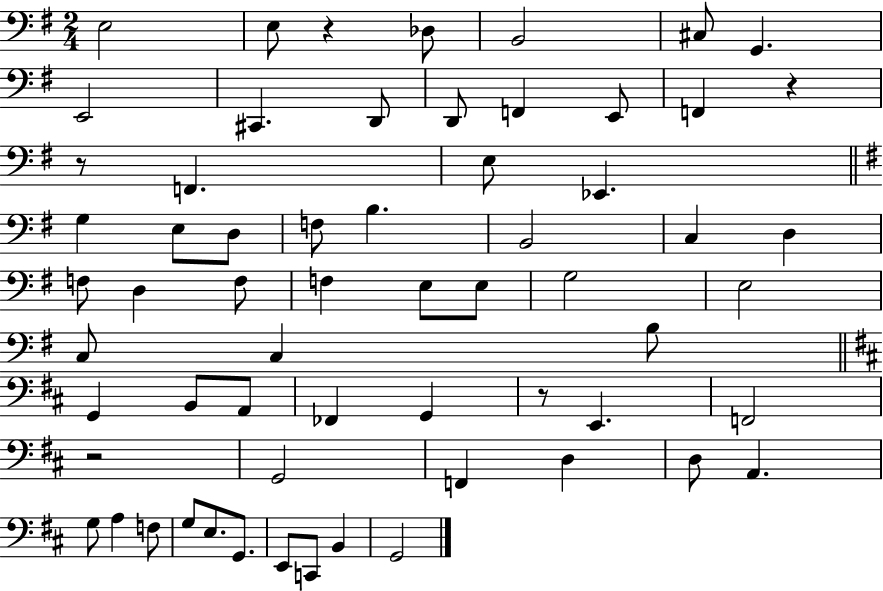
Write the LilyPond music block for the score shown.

{
  \clef bass
  \numericTimeSignature
  \time 2/4
  \key g \major
  e2 | e8 r4 des8 | b,2 | cis8 g,4. | \break e,2 | cis,4. d,8 | d,8 f,4 e,8 | f,4 r4 | \break r8 f,4. | e8 ees,4. | \bar "||" \break \key g \major g4 e8 d8 | f8 b4. | b,2 | c4 d4 | \break f8 d4 f8 | f4 e8 e8 | g2 | e2 | \break c8 c4 b8 | \bar "||" \break \key d \major g,4 b,8 a,8 | fes,4 g,4 | r8 e,4. | f,2 | \break r2 | g,2 | f,4 d4 | d8 a,4. | \break g8 a4 f8 | g8 e8. g,8. | e,8 c,8 b,4 | g,2 | \break \bar "|."
}